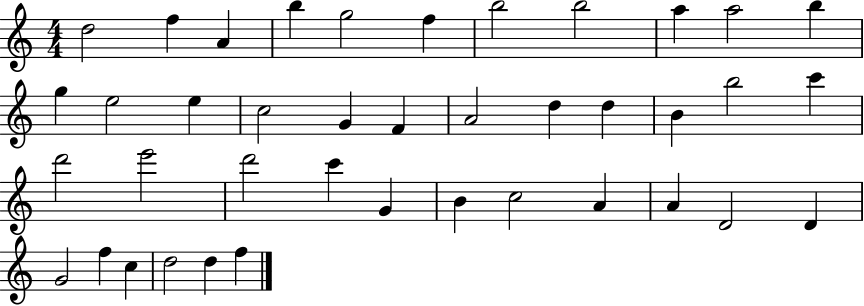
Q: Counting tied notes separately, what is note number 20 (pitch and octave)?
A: D5